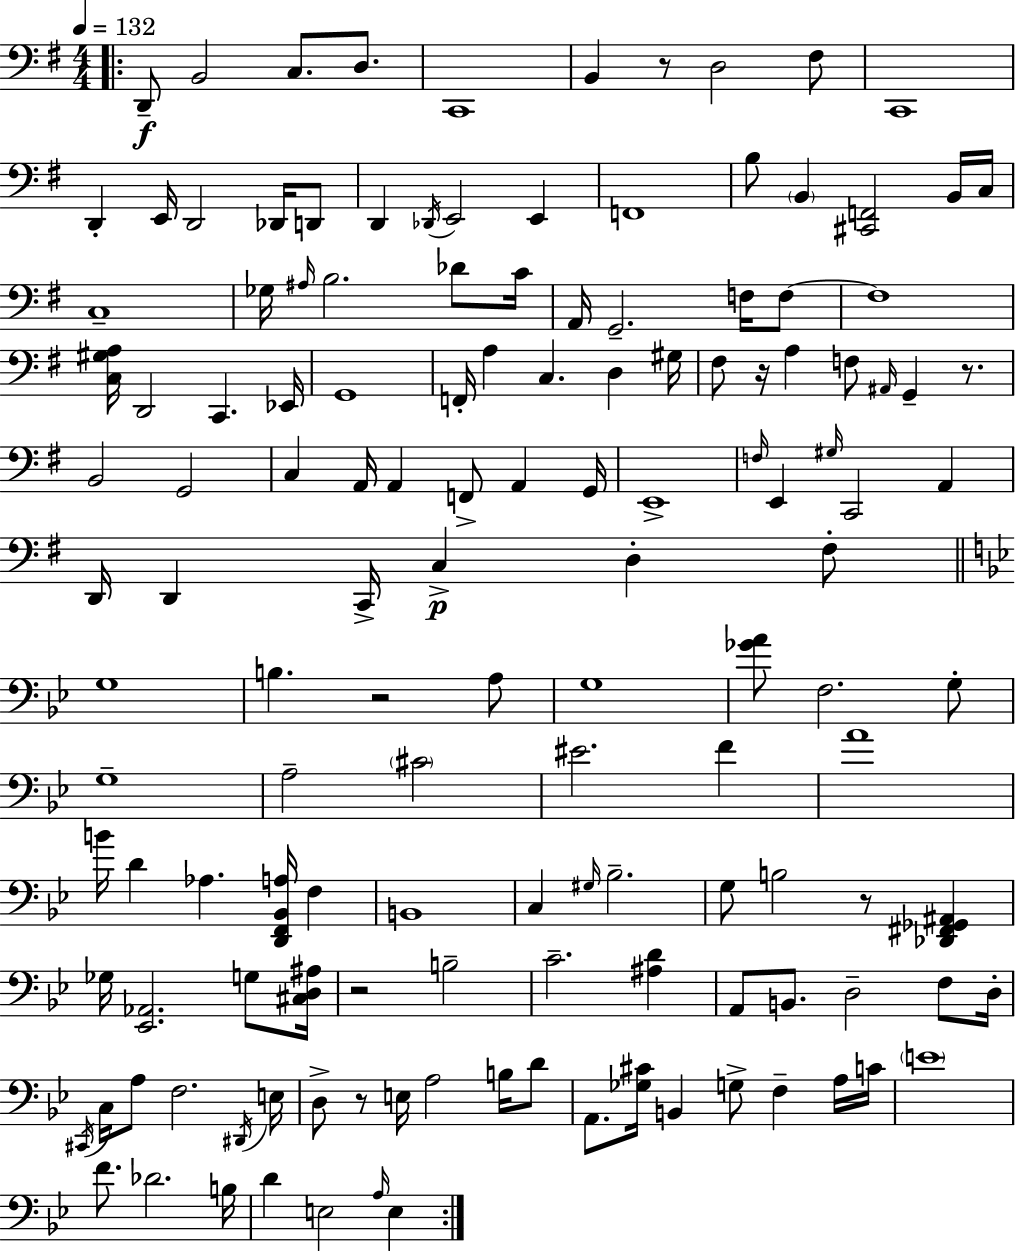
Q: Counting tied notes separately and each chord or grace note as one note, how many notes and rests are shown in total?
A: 140